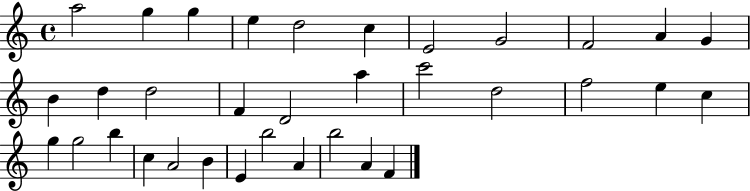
X:1
T:
M:C
L:1/8
K:C
a4 g2 g2 | e2 d4 c2 | E4 G4 | F4 A2 G2 |
B2 d2 d4 | F2 D4 a2 | c'4 d4 | f4 e2 c2 |
g2 g4 b2 | c2 A4 B2 | E2 b4 A2 | b4 A2 F2 |]